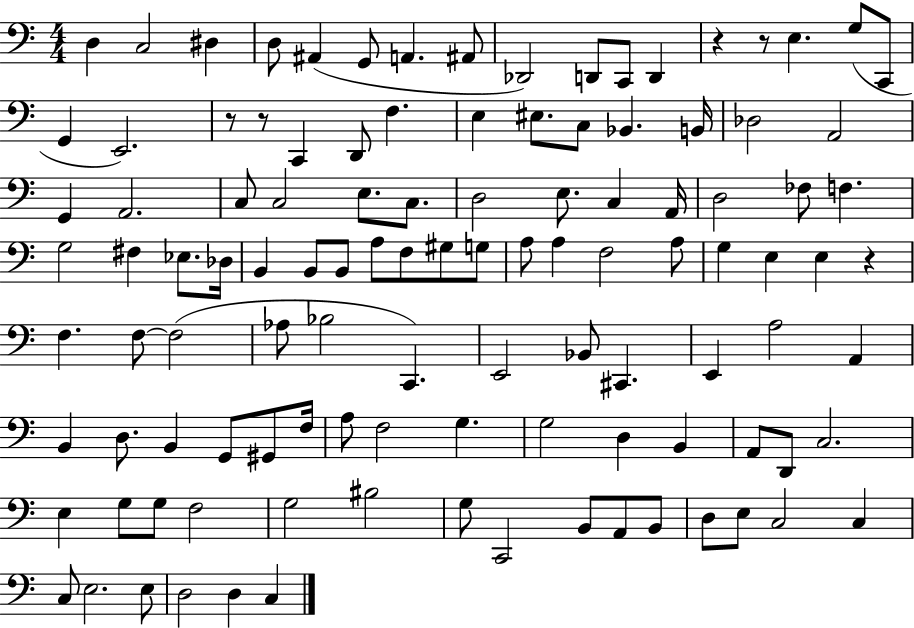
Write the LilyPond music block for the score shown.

{
  \clef bass
  \numericTimeSignature
  \time 4/4
  \key c \major
  d4 c2 dis4 | d8 ais,4( g,8 a,4. ais,8 | des,2) d,8 c,8 d,4 | r4 r8 e4. g8( c,8 | \break g,4 e,2.) | r8 r8 c,4 d,8 f4. | e4 eis8. c8 bes,4. b,16 | des2 a,2 | \break g,4 a,2. | c8 c2 e8. c8. | d2 e8. c4 a,16 | d2 fes8 f4. | \break g2 fis4 ees8. des16 | b,4 b,8 b,8 a8 f8 gis8 g8 | a8 a4 f2 a8 | g4 e4 e4 r4 | \break f4. f8~ f2( | aes8 bes2 c,4.) | e,2 bes,8 cis,4. | e,4 a2 a,4 | \break b,4 d8. b,4 g,8 gis,8 f16 | a8 f2 g4. | g2 d4 b,4 | a,8 d,8 c2. | \break e4 g8 g8 f2 | g2 bis2 | g8 c,2 b,8 a,8 b,8 | d8 e8 c2 c4 | \break c8 e2. e8 | d2 d4 c4 | \bar "|."
}